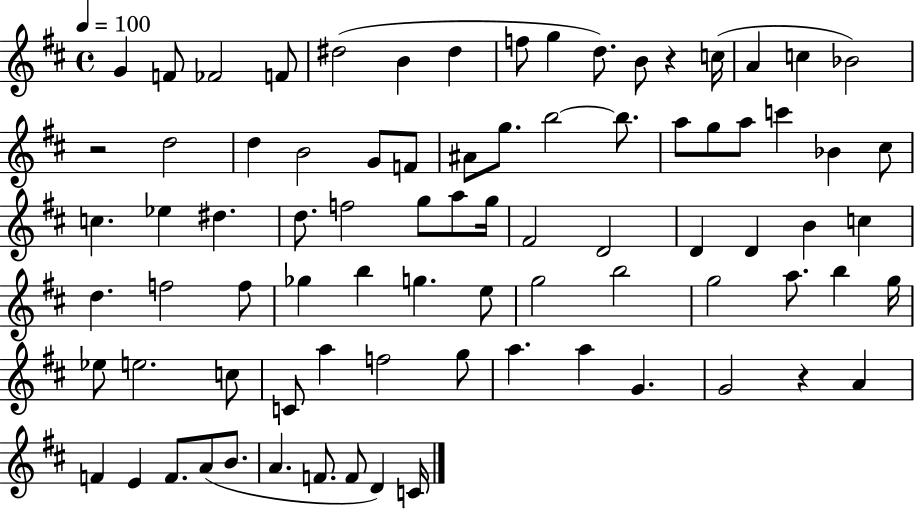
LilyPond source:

{
  \clef treble
  \time 4/4
  \defaultTimeSignature
  \key d \major
  \tempo 4 = 100
  g'4 f'8 fes'2 f'8 | dis''2( b'4 dis''4 | f''8 g''4 d''8.) b'8 r4 c''16( | a'4 c''4 bes'2) | \break r2 d''2 | d''4 b'2 g'8 f'8 | ais'8 g''8. b''2~ b''8. | a''8 g''8 a''8 c'''4 bes'4 cis''8 | \break c''4. ees''4 dis''4. | d''8. f''2 g''8 a''8 g''16 | fis'2 d'2 | d'4 d'4 b'4 c''4 | \break d''4. f''2 f''8 | ges''4 b''4 g''4. e''8 | g''2 b''2 | g''2 a''8. b''4 g''16 | \break ees''8 e''2. c''8 | c'8 a''4 f''2 g''8 | a''4. a''4 g'4. | g'2 r4 a'4 | \break f'4 e'4 f'8. a'8( b'8. | a'4. f'8. f'8 d'4) c'16 | \bar "|."
}